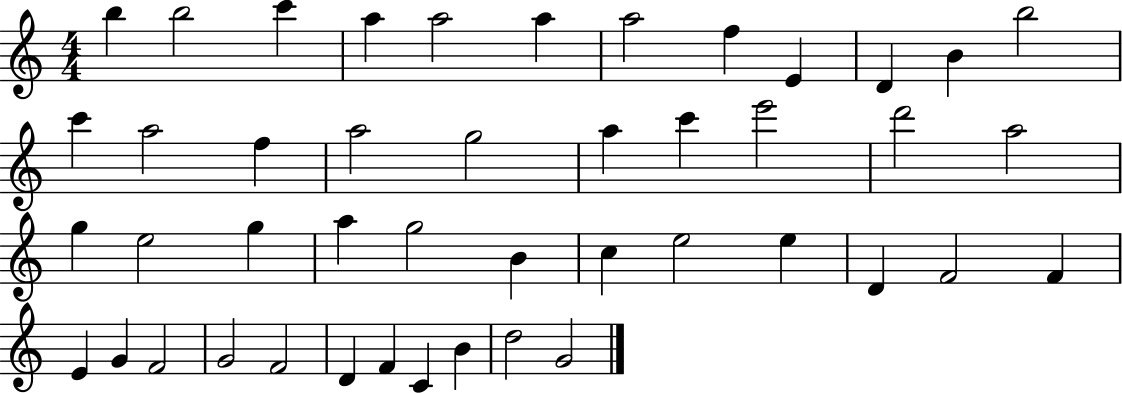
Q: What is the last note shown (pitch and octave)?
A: G4